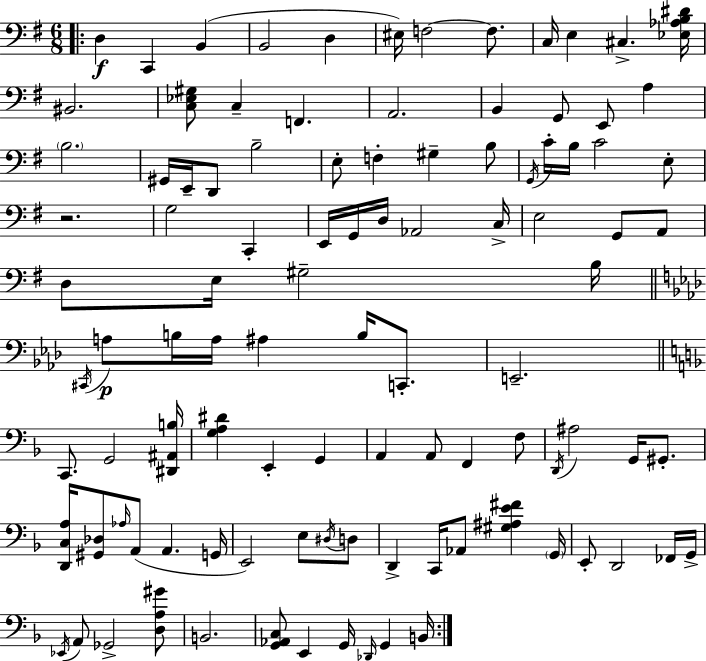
{
  \clef bass
  \numericTimeSignature
  \time 6/8
  \key g \major
  \repeat volta 2 { \bar ".|:" d4\f c,4 b,4( | b,2 d4 | eis16) f2~ f8. | c16 e4 cis4.-> <ees aes b dis'>16 | \break bis,2. | <c ees gis>8 c4-- f,4. | a,2. | b,4 g,8 e,8 a4 | \break \parenthesize b2. | gis,16 e,16-- d,8 b2-- | e8-. f4-. gis4-- b8 | \acciaccatura { g,16 } c'16-. b16 c'2 e8-. | \break r2. | g2 c,4-. | e,16 g,16 d16 aes,2 c16-> | e2 g,8 a,8 | \break d8 e16 gis2-- b16 | \bar "||" \break \key aes \major \acciaccatura { cis,16 } a8\p b16 a16 ais4 b16 c,8.-. | e,2.-- | \bar "||" \break \key f \major c,8. g,2 <dis, ais, b>16 | <g a dis'>4 e,4-. g,4 | a,4 a,8 f,4 f8 | \acciaccatura { d,16 } ais2 g,16 gis,8.-. | \break <d, c a>16 <gis, des>8 \grace { aes16 }( a,8 a,4. g,16 | e,2) e8 \acciaccatura { dis16 } d8 | d,4-> c,16 aes,8 <gis ais e' fis'>4 \parenthesize g,16 | e,8-. d,2 fes,16 g,16-> | \break \acciaccatura { ees,16 } a,8 ges,2-> <d a gis'>8 | b,2. | <g, aes, c>8 e,4 g,16 \grace { des,16 } g,4 b,16 | }
}